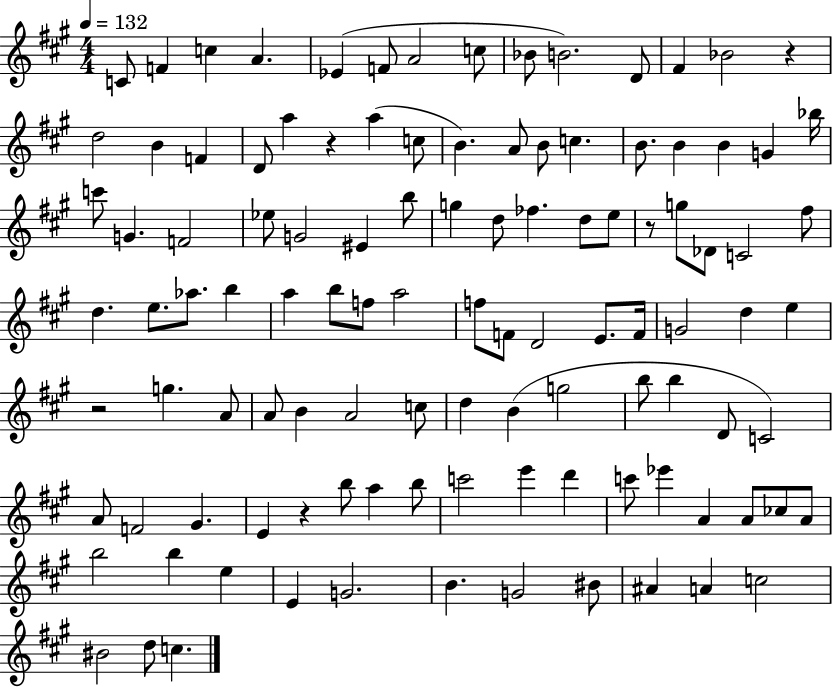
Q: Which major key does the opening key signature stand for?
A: A major